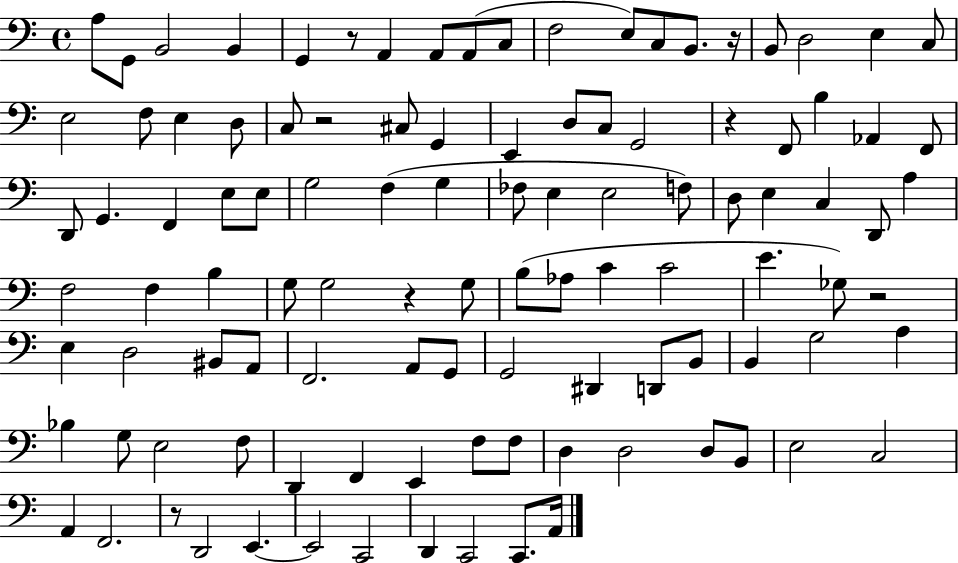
A3/e G2/e B2/h B2/q G2/q R/e A2/q A2/e A2/e C3/e F3/h E3/e C3/e B2/e. R/s B2/e D3/h E3/q C3/e E3/h F3/e E3/q D3/e C3/e R/h C#3/e G2/q E2/q D3/e C3/e G2/h R/q F2/e B3/q Ab2/q F2/e D2/e G2/q. F2/q E3/e E3/e G3/h F3/q G3/q Fb3/e E3/q E3/h F3/e D3/e E3/q C3/q D2/e A3/q F3/h F3/q B3/q G3/e G3/h R/q G3/e B3/e Ab3/e C4/q C4/h E4/q. Gb3/e R/h E3/q D3/h B#2/e A2/e F2/h. A2/e G2/e G2/h D#2/q D2/e B2/e B2/q G3/h A3/q Bb3/q G3/e E3/h F3/e D2/q F2/q E2/q F3/e F3/e D3/q D3/h D3/e B2/e E3/h C3/h A2/q F2/h. R/e D2/h E2/q. E2/h C2/h D2/q C2/h C2/e. A2/s